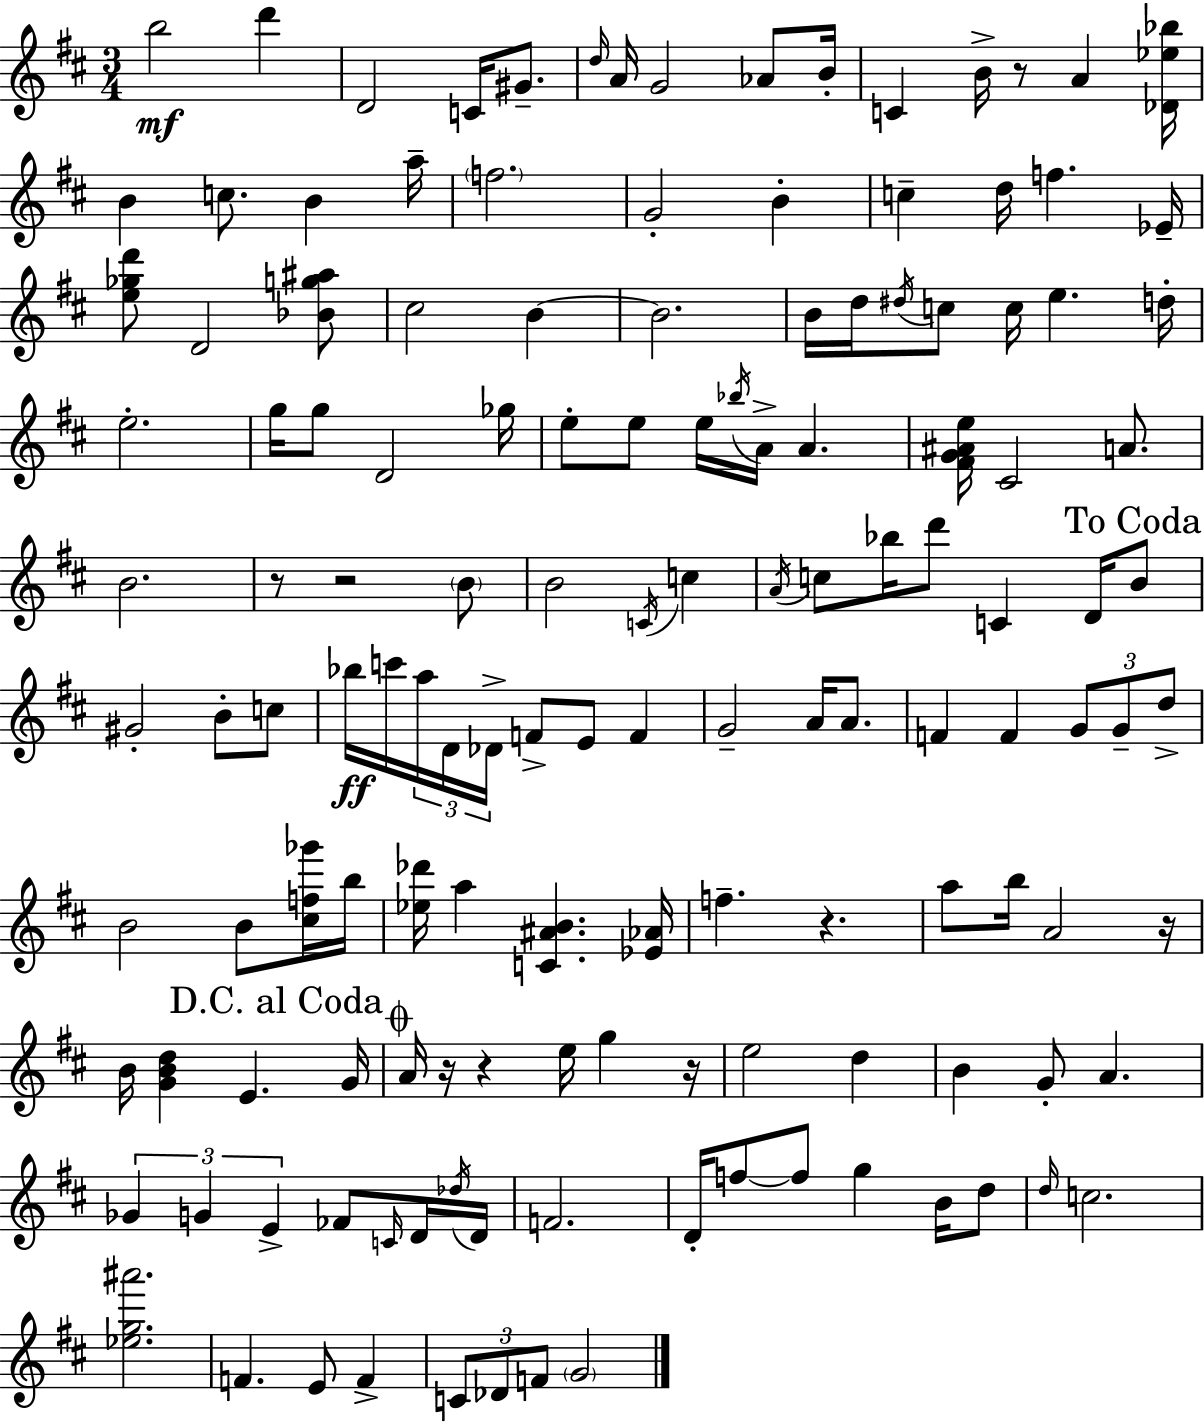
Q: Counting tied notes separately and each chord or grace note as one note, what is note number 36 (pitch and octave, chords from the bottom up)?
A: C5